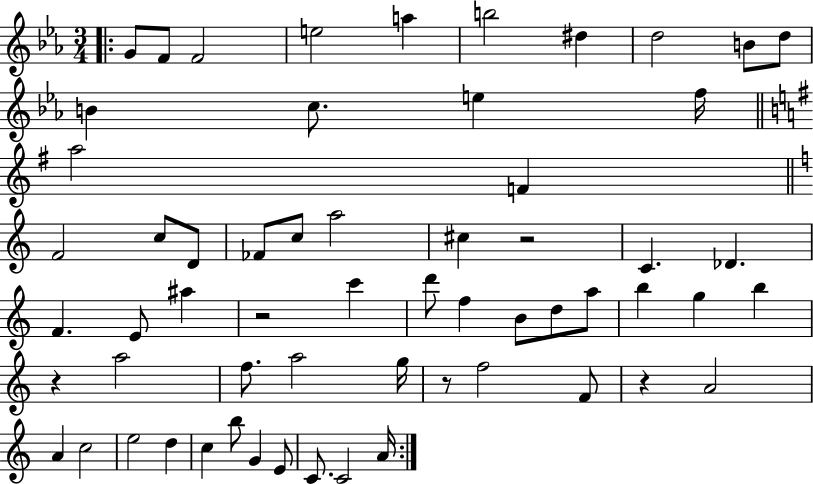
G4/e F4/e F4/h E5/h A5/q B5/h D#5/q D5/h B4/e D5/e B4/q C5/e. E5/q F5/s A5/h F4/q F4/h C5/e D4/e Fb4/e C5/e A5/h C#5/q R/h C4/q. Db4/q. F4/q. E4/e A#5/q R/h C6/q D6/e F5/q B4/e D5/e A5/e B5/q G5/q B5/q R/q A5/h F5/e. A5/h G5/s R/e F5/h F4/e R/q A4/h A4/q C5/h E5/h D5/q C5/q B5/e G4/q E4/e C4/e. C4/h A4/s